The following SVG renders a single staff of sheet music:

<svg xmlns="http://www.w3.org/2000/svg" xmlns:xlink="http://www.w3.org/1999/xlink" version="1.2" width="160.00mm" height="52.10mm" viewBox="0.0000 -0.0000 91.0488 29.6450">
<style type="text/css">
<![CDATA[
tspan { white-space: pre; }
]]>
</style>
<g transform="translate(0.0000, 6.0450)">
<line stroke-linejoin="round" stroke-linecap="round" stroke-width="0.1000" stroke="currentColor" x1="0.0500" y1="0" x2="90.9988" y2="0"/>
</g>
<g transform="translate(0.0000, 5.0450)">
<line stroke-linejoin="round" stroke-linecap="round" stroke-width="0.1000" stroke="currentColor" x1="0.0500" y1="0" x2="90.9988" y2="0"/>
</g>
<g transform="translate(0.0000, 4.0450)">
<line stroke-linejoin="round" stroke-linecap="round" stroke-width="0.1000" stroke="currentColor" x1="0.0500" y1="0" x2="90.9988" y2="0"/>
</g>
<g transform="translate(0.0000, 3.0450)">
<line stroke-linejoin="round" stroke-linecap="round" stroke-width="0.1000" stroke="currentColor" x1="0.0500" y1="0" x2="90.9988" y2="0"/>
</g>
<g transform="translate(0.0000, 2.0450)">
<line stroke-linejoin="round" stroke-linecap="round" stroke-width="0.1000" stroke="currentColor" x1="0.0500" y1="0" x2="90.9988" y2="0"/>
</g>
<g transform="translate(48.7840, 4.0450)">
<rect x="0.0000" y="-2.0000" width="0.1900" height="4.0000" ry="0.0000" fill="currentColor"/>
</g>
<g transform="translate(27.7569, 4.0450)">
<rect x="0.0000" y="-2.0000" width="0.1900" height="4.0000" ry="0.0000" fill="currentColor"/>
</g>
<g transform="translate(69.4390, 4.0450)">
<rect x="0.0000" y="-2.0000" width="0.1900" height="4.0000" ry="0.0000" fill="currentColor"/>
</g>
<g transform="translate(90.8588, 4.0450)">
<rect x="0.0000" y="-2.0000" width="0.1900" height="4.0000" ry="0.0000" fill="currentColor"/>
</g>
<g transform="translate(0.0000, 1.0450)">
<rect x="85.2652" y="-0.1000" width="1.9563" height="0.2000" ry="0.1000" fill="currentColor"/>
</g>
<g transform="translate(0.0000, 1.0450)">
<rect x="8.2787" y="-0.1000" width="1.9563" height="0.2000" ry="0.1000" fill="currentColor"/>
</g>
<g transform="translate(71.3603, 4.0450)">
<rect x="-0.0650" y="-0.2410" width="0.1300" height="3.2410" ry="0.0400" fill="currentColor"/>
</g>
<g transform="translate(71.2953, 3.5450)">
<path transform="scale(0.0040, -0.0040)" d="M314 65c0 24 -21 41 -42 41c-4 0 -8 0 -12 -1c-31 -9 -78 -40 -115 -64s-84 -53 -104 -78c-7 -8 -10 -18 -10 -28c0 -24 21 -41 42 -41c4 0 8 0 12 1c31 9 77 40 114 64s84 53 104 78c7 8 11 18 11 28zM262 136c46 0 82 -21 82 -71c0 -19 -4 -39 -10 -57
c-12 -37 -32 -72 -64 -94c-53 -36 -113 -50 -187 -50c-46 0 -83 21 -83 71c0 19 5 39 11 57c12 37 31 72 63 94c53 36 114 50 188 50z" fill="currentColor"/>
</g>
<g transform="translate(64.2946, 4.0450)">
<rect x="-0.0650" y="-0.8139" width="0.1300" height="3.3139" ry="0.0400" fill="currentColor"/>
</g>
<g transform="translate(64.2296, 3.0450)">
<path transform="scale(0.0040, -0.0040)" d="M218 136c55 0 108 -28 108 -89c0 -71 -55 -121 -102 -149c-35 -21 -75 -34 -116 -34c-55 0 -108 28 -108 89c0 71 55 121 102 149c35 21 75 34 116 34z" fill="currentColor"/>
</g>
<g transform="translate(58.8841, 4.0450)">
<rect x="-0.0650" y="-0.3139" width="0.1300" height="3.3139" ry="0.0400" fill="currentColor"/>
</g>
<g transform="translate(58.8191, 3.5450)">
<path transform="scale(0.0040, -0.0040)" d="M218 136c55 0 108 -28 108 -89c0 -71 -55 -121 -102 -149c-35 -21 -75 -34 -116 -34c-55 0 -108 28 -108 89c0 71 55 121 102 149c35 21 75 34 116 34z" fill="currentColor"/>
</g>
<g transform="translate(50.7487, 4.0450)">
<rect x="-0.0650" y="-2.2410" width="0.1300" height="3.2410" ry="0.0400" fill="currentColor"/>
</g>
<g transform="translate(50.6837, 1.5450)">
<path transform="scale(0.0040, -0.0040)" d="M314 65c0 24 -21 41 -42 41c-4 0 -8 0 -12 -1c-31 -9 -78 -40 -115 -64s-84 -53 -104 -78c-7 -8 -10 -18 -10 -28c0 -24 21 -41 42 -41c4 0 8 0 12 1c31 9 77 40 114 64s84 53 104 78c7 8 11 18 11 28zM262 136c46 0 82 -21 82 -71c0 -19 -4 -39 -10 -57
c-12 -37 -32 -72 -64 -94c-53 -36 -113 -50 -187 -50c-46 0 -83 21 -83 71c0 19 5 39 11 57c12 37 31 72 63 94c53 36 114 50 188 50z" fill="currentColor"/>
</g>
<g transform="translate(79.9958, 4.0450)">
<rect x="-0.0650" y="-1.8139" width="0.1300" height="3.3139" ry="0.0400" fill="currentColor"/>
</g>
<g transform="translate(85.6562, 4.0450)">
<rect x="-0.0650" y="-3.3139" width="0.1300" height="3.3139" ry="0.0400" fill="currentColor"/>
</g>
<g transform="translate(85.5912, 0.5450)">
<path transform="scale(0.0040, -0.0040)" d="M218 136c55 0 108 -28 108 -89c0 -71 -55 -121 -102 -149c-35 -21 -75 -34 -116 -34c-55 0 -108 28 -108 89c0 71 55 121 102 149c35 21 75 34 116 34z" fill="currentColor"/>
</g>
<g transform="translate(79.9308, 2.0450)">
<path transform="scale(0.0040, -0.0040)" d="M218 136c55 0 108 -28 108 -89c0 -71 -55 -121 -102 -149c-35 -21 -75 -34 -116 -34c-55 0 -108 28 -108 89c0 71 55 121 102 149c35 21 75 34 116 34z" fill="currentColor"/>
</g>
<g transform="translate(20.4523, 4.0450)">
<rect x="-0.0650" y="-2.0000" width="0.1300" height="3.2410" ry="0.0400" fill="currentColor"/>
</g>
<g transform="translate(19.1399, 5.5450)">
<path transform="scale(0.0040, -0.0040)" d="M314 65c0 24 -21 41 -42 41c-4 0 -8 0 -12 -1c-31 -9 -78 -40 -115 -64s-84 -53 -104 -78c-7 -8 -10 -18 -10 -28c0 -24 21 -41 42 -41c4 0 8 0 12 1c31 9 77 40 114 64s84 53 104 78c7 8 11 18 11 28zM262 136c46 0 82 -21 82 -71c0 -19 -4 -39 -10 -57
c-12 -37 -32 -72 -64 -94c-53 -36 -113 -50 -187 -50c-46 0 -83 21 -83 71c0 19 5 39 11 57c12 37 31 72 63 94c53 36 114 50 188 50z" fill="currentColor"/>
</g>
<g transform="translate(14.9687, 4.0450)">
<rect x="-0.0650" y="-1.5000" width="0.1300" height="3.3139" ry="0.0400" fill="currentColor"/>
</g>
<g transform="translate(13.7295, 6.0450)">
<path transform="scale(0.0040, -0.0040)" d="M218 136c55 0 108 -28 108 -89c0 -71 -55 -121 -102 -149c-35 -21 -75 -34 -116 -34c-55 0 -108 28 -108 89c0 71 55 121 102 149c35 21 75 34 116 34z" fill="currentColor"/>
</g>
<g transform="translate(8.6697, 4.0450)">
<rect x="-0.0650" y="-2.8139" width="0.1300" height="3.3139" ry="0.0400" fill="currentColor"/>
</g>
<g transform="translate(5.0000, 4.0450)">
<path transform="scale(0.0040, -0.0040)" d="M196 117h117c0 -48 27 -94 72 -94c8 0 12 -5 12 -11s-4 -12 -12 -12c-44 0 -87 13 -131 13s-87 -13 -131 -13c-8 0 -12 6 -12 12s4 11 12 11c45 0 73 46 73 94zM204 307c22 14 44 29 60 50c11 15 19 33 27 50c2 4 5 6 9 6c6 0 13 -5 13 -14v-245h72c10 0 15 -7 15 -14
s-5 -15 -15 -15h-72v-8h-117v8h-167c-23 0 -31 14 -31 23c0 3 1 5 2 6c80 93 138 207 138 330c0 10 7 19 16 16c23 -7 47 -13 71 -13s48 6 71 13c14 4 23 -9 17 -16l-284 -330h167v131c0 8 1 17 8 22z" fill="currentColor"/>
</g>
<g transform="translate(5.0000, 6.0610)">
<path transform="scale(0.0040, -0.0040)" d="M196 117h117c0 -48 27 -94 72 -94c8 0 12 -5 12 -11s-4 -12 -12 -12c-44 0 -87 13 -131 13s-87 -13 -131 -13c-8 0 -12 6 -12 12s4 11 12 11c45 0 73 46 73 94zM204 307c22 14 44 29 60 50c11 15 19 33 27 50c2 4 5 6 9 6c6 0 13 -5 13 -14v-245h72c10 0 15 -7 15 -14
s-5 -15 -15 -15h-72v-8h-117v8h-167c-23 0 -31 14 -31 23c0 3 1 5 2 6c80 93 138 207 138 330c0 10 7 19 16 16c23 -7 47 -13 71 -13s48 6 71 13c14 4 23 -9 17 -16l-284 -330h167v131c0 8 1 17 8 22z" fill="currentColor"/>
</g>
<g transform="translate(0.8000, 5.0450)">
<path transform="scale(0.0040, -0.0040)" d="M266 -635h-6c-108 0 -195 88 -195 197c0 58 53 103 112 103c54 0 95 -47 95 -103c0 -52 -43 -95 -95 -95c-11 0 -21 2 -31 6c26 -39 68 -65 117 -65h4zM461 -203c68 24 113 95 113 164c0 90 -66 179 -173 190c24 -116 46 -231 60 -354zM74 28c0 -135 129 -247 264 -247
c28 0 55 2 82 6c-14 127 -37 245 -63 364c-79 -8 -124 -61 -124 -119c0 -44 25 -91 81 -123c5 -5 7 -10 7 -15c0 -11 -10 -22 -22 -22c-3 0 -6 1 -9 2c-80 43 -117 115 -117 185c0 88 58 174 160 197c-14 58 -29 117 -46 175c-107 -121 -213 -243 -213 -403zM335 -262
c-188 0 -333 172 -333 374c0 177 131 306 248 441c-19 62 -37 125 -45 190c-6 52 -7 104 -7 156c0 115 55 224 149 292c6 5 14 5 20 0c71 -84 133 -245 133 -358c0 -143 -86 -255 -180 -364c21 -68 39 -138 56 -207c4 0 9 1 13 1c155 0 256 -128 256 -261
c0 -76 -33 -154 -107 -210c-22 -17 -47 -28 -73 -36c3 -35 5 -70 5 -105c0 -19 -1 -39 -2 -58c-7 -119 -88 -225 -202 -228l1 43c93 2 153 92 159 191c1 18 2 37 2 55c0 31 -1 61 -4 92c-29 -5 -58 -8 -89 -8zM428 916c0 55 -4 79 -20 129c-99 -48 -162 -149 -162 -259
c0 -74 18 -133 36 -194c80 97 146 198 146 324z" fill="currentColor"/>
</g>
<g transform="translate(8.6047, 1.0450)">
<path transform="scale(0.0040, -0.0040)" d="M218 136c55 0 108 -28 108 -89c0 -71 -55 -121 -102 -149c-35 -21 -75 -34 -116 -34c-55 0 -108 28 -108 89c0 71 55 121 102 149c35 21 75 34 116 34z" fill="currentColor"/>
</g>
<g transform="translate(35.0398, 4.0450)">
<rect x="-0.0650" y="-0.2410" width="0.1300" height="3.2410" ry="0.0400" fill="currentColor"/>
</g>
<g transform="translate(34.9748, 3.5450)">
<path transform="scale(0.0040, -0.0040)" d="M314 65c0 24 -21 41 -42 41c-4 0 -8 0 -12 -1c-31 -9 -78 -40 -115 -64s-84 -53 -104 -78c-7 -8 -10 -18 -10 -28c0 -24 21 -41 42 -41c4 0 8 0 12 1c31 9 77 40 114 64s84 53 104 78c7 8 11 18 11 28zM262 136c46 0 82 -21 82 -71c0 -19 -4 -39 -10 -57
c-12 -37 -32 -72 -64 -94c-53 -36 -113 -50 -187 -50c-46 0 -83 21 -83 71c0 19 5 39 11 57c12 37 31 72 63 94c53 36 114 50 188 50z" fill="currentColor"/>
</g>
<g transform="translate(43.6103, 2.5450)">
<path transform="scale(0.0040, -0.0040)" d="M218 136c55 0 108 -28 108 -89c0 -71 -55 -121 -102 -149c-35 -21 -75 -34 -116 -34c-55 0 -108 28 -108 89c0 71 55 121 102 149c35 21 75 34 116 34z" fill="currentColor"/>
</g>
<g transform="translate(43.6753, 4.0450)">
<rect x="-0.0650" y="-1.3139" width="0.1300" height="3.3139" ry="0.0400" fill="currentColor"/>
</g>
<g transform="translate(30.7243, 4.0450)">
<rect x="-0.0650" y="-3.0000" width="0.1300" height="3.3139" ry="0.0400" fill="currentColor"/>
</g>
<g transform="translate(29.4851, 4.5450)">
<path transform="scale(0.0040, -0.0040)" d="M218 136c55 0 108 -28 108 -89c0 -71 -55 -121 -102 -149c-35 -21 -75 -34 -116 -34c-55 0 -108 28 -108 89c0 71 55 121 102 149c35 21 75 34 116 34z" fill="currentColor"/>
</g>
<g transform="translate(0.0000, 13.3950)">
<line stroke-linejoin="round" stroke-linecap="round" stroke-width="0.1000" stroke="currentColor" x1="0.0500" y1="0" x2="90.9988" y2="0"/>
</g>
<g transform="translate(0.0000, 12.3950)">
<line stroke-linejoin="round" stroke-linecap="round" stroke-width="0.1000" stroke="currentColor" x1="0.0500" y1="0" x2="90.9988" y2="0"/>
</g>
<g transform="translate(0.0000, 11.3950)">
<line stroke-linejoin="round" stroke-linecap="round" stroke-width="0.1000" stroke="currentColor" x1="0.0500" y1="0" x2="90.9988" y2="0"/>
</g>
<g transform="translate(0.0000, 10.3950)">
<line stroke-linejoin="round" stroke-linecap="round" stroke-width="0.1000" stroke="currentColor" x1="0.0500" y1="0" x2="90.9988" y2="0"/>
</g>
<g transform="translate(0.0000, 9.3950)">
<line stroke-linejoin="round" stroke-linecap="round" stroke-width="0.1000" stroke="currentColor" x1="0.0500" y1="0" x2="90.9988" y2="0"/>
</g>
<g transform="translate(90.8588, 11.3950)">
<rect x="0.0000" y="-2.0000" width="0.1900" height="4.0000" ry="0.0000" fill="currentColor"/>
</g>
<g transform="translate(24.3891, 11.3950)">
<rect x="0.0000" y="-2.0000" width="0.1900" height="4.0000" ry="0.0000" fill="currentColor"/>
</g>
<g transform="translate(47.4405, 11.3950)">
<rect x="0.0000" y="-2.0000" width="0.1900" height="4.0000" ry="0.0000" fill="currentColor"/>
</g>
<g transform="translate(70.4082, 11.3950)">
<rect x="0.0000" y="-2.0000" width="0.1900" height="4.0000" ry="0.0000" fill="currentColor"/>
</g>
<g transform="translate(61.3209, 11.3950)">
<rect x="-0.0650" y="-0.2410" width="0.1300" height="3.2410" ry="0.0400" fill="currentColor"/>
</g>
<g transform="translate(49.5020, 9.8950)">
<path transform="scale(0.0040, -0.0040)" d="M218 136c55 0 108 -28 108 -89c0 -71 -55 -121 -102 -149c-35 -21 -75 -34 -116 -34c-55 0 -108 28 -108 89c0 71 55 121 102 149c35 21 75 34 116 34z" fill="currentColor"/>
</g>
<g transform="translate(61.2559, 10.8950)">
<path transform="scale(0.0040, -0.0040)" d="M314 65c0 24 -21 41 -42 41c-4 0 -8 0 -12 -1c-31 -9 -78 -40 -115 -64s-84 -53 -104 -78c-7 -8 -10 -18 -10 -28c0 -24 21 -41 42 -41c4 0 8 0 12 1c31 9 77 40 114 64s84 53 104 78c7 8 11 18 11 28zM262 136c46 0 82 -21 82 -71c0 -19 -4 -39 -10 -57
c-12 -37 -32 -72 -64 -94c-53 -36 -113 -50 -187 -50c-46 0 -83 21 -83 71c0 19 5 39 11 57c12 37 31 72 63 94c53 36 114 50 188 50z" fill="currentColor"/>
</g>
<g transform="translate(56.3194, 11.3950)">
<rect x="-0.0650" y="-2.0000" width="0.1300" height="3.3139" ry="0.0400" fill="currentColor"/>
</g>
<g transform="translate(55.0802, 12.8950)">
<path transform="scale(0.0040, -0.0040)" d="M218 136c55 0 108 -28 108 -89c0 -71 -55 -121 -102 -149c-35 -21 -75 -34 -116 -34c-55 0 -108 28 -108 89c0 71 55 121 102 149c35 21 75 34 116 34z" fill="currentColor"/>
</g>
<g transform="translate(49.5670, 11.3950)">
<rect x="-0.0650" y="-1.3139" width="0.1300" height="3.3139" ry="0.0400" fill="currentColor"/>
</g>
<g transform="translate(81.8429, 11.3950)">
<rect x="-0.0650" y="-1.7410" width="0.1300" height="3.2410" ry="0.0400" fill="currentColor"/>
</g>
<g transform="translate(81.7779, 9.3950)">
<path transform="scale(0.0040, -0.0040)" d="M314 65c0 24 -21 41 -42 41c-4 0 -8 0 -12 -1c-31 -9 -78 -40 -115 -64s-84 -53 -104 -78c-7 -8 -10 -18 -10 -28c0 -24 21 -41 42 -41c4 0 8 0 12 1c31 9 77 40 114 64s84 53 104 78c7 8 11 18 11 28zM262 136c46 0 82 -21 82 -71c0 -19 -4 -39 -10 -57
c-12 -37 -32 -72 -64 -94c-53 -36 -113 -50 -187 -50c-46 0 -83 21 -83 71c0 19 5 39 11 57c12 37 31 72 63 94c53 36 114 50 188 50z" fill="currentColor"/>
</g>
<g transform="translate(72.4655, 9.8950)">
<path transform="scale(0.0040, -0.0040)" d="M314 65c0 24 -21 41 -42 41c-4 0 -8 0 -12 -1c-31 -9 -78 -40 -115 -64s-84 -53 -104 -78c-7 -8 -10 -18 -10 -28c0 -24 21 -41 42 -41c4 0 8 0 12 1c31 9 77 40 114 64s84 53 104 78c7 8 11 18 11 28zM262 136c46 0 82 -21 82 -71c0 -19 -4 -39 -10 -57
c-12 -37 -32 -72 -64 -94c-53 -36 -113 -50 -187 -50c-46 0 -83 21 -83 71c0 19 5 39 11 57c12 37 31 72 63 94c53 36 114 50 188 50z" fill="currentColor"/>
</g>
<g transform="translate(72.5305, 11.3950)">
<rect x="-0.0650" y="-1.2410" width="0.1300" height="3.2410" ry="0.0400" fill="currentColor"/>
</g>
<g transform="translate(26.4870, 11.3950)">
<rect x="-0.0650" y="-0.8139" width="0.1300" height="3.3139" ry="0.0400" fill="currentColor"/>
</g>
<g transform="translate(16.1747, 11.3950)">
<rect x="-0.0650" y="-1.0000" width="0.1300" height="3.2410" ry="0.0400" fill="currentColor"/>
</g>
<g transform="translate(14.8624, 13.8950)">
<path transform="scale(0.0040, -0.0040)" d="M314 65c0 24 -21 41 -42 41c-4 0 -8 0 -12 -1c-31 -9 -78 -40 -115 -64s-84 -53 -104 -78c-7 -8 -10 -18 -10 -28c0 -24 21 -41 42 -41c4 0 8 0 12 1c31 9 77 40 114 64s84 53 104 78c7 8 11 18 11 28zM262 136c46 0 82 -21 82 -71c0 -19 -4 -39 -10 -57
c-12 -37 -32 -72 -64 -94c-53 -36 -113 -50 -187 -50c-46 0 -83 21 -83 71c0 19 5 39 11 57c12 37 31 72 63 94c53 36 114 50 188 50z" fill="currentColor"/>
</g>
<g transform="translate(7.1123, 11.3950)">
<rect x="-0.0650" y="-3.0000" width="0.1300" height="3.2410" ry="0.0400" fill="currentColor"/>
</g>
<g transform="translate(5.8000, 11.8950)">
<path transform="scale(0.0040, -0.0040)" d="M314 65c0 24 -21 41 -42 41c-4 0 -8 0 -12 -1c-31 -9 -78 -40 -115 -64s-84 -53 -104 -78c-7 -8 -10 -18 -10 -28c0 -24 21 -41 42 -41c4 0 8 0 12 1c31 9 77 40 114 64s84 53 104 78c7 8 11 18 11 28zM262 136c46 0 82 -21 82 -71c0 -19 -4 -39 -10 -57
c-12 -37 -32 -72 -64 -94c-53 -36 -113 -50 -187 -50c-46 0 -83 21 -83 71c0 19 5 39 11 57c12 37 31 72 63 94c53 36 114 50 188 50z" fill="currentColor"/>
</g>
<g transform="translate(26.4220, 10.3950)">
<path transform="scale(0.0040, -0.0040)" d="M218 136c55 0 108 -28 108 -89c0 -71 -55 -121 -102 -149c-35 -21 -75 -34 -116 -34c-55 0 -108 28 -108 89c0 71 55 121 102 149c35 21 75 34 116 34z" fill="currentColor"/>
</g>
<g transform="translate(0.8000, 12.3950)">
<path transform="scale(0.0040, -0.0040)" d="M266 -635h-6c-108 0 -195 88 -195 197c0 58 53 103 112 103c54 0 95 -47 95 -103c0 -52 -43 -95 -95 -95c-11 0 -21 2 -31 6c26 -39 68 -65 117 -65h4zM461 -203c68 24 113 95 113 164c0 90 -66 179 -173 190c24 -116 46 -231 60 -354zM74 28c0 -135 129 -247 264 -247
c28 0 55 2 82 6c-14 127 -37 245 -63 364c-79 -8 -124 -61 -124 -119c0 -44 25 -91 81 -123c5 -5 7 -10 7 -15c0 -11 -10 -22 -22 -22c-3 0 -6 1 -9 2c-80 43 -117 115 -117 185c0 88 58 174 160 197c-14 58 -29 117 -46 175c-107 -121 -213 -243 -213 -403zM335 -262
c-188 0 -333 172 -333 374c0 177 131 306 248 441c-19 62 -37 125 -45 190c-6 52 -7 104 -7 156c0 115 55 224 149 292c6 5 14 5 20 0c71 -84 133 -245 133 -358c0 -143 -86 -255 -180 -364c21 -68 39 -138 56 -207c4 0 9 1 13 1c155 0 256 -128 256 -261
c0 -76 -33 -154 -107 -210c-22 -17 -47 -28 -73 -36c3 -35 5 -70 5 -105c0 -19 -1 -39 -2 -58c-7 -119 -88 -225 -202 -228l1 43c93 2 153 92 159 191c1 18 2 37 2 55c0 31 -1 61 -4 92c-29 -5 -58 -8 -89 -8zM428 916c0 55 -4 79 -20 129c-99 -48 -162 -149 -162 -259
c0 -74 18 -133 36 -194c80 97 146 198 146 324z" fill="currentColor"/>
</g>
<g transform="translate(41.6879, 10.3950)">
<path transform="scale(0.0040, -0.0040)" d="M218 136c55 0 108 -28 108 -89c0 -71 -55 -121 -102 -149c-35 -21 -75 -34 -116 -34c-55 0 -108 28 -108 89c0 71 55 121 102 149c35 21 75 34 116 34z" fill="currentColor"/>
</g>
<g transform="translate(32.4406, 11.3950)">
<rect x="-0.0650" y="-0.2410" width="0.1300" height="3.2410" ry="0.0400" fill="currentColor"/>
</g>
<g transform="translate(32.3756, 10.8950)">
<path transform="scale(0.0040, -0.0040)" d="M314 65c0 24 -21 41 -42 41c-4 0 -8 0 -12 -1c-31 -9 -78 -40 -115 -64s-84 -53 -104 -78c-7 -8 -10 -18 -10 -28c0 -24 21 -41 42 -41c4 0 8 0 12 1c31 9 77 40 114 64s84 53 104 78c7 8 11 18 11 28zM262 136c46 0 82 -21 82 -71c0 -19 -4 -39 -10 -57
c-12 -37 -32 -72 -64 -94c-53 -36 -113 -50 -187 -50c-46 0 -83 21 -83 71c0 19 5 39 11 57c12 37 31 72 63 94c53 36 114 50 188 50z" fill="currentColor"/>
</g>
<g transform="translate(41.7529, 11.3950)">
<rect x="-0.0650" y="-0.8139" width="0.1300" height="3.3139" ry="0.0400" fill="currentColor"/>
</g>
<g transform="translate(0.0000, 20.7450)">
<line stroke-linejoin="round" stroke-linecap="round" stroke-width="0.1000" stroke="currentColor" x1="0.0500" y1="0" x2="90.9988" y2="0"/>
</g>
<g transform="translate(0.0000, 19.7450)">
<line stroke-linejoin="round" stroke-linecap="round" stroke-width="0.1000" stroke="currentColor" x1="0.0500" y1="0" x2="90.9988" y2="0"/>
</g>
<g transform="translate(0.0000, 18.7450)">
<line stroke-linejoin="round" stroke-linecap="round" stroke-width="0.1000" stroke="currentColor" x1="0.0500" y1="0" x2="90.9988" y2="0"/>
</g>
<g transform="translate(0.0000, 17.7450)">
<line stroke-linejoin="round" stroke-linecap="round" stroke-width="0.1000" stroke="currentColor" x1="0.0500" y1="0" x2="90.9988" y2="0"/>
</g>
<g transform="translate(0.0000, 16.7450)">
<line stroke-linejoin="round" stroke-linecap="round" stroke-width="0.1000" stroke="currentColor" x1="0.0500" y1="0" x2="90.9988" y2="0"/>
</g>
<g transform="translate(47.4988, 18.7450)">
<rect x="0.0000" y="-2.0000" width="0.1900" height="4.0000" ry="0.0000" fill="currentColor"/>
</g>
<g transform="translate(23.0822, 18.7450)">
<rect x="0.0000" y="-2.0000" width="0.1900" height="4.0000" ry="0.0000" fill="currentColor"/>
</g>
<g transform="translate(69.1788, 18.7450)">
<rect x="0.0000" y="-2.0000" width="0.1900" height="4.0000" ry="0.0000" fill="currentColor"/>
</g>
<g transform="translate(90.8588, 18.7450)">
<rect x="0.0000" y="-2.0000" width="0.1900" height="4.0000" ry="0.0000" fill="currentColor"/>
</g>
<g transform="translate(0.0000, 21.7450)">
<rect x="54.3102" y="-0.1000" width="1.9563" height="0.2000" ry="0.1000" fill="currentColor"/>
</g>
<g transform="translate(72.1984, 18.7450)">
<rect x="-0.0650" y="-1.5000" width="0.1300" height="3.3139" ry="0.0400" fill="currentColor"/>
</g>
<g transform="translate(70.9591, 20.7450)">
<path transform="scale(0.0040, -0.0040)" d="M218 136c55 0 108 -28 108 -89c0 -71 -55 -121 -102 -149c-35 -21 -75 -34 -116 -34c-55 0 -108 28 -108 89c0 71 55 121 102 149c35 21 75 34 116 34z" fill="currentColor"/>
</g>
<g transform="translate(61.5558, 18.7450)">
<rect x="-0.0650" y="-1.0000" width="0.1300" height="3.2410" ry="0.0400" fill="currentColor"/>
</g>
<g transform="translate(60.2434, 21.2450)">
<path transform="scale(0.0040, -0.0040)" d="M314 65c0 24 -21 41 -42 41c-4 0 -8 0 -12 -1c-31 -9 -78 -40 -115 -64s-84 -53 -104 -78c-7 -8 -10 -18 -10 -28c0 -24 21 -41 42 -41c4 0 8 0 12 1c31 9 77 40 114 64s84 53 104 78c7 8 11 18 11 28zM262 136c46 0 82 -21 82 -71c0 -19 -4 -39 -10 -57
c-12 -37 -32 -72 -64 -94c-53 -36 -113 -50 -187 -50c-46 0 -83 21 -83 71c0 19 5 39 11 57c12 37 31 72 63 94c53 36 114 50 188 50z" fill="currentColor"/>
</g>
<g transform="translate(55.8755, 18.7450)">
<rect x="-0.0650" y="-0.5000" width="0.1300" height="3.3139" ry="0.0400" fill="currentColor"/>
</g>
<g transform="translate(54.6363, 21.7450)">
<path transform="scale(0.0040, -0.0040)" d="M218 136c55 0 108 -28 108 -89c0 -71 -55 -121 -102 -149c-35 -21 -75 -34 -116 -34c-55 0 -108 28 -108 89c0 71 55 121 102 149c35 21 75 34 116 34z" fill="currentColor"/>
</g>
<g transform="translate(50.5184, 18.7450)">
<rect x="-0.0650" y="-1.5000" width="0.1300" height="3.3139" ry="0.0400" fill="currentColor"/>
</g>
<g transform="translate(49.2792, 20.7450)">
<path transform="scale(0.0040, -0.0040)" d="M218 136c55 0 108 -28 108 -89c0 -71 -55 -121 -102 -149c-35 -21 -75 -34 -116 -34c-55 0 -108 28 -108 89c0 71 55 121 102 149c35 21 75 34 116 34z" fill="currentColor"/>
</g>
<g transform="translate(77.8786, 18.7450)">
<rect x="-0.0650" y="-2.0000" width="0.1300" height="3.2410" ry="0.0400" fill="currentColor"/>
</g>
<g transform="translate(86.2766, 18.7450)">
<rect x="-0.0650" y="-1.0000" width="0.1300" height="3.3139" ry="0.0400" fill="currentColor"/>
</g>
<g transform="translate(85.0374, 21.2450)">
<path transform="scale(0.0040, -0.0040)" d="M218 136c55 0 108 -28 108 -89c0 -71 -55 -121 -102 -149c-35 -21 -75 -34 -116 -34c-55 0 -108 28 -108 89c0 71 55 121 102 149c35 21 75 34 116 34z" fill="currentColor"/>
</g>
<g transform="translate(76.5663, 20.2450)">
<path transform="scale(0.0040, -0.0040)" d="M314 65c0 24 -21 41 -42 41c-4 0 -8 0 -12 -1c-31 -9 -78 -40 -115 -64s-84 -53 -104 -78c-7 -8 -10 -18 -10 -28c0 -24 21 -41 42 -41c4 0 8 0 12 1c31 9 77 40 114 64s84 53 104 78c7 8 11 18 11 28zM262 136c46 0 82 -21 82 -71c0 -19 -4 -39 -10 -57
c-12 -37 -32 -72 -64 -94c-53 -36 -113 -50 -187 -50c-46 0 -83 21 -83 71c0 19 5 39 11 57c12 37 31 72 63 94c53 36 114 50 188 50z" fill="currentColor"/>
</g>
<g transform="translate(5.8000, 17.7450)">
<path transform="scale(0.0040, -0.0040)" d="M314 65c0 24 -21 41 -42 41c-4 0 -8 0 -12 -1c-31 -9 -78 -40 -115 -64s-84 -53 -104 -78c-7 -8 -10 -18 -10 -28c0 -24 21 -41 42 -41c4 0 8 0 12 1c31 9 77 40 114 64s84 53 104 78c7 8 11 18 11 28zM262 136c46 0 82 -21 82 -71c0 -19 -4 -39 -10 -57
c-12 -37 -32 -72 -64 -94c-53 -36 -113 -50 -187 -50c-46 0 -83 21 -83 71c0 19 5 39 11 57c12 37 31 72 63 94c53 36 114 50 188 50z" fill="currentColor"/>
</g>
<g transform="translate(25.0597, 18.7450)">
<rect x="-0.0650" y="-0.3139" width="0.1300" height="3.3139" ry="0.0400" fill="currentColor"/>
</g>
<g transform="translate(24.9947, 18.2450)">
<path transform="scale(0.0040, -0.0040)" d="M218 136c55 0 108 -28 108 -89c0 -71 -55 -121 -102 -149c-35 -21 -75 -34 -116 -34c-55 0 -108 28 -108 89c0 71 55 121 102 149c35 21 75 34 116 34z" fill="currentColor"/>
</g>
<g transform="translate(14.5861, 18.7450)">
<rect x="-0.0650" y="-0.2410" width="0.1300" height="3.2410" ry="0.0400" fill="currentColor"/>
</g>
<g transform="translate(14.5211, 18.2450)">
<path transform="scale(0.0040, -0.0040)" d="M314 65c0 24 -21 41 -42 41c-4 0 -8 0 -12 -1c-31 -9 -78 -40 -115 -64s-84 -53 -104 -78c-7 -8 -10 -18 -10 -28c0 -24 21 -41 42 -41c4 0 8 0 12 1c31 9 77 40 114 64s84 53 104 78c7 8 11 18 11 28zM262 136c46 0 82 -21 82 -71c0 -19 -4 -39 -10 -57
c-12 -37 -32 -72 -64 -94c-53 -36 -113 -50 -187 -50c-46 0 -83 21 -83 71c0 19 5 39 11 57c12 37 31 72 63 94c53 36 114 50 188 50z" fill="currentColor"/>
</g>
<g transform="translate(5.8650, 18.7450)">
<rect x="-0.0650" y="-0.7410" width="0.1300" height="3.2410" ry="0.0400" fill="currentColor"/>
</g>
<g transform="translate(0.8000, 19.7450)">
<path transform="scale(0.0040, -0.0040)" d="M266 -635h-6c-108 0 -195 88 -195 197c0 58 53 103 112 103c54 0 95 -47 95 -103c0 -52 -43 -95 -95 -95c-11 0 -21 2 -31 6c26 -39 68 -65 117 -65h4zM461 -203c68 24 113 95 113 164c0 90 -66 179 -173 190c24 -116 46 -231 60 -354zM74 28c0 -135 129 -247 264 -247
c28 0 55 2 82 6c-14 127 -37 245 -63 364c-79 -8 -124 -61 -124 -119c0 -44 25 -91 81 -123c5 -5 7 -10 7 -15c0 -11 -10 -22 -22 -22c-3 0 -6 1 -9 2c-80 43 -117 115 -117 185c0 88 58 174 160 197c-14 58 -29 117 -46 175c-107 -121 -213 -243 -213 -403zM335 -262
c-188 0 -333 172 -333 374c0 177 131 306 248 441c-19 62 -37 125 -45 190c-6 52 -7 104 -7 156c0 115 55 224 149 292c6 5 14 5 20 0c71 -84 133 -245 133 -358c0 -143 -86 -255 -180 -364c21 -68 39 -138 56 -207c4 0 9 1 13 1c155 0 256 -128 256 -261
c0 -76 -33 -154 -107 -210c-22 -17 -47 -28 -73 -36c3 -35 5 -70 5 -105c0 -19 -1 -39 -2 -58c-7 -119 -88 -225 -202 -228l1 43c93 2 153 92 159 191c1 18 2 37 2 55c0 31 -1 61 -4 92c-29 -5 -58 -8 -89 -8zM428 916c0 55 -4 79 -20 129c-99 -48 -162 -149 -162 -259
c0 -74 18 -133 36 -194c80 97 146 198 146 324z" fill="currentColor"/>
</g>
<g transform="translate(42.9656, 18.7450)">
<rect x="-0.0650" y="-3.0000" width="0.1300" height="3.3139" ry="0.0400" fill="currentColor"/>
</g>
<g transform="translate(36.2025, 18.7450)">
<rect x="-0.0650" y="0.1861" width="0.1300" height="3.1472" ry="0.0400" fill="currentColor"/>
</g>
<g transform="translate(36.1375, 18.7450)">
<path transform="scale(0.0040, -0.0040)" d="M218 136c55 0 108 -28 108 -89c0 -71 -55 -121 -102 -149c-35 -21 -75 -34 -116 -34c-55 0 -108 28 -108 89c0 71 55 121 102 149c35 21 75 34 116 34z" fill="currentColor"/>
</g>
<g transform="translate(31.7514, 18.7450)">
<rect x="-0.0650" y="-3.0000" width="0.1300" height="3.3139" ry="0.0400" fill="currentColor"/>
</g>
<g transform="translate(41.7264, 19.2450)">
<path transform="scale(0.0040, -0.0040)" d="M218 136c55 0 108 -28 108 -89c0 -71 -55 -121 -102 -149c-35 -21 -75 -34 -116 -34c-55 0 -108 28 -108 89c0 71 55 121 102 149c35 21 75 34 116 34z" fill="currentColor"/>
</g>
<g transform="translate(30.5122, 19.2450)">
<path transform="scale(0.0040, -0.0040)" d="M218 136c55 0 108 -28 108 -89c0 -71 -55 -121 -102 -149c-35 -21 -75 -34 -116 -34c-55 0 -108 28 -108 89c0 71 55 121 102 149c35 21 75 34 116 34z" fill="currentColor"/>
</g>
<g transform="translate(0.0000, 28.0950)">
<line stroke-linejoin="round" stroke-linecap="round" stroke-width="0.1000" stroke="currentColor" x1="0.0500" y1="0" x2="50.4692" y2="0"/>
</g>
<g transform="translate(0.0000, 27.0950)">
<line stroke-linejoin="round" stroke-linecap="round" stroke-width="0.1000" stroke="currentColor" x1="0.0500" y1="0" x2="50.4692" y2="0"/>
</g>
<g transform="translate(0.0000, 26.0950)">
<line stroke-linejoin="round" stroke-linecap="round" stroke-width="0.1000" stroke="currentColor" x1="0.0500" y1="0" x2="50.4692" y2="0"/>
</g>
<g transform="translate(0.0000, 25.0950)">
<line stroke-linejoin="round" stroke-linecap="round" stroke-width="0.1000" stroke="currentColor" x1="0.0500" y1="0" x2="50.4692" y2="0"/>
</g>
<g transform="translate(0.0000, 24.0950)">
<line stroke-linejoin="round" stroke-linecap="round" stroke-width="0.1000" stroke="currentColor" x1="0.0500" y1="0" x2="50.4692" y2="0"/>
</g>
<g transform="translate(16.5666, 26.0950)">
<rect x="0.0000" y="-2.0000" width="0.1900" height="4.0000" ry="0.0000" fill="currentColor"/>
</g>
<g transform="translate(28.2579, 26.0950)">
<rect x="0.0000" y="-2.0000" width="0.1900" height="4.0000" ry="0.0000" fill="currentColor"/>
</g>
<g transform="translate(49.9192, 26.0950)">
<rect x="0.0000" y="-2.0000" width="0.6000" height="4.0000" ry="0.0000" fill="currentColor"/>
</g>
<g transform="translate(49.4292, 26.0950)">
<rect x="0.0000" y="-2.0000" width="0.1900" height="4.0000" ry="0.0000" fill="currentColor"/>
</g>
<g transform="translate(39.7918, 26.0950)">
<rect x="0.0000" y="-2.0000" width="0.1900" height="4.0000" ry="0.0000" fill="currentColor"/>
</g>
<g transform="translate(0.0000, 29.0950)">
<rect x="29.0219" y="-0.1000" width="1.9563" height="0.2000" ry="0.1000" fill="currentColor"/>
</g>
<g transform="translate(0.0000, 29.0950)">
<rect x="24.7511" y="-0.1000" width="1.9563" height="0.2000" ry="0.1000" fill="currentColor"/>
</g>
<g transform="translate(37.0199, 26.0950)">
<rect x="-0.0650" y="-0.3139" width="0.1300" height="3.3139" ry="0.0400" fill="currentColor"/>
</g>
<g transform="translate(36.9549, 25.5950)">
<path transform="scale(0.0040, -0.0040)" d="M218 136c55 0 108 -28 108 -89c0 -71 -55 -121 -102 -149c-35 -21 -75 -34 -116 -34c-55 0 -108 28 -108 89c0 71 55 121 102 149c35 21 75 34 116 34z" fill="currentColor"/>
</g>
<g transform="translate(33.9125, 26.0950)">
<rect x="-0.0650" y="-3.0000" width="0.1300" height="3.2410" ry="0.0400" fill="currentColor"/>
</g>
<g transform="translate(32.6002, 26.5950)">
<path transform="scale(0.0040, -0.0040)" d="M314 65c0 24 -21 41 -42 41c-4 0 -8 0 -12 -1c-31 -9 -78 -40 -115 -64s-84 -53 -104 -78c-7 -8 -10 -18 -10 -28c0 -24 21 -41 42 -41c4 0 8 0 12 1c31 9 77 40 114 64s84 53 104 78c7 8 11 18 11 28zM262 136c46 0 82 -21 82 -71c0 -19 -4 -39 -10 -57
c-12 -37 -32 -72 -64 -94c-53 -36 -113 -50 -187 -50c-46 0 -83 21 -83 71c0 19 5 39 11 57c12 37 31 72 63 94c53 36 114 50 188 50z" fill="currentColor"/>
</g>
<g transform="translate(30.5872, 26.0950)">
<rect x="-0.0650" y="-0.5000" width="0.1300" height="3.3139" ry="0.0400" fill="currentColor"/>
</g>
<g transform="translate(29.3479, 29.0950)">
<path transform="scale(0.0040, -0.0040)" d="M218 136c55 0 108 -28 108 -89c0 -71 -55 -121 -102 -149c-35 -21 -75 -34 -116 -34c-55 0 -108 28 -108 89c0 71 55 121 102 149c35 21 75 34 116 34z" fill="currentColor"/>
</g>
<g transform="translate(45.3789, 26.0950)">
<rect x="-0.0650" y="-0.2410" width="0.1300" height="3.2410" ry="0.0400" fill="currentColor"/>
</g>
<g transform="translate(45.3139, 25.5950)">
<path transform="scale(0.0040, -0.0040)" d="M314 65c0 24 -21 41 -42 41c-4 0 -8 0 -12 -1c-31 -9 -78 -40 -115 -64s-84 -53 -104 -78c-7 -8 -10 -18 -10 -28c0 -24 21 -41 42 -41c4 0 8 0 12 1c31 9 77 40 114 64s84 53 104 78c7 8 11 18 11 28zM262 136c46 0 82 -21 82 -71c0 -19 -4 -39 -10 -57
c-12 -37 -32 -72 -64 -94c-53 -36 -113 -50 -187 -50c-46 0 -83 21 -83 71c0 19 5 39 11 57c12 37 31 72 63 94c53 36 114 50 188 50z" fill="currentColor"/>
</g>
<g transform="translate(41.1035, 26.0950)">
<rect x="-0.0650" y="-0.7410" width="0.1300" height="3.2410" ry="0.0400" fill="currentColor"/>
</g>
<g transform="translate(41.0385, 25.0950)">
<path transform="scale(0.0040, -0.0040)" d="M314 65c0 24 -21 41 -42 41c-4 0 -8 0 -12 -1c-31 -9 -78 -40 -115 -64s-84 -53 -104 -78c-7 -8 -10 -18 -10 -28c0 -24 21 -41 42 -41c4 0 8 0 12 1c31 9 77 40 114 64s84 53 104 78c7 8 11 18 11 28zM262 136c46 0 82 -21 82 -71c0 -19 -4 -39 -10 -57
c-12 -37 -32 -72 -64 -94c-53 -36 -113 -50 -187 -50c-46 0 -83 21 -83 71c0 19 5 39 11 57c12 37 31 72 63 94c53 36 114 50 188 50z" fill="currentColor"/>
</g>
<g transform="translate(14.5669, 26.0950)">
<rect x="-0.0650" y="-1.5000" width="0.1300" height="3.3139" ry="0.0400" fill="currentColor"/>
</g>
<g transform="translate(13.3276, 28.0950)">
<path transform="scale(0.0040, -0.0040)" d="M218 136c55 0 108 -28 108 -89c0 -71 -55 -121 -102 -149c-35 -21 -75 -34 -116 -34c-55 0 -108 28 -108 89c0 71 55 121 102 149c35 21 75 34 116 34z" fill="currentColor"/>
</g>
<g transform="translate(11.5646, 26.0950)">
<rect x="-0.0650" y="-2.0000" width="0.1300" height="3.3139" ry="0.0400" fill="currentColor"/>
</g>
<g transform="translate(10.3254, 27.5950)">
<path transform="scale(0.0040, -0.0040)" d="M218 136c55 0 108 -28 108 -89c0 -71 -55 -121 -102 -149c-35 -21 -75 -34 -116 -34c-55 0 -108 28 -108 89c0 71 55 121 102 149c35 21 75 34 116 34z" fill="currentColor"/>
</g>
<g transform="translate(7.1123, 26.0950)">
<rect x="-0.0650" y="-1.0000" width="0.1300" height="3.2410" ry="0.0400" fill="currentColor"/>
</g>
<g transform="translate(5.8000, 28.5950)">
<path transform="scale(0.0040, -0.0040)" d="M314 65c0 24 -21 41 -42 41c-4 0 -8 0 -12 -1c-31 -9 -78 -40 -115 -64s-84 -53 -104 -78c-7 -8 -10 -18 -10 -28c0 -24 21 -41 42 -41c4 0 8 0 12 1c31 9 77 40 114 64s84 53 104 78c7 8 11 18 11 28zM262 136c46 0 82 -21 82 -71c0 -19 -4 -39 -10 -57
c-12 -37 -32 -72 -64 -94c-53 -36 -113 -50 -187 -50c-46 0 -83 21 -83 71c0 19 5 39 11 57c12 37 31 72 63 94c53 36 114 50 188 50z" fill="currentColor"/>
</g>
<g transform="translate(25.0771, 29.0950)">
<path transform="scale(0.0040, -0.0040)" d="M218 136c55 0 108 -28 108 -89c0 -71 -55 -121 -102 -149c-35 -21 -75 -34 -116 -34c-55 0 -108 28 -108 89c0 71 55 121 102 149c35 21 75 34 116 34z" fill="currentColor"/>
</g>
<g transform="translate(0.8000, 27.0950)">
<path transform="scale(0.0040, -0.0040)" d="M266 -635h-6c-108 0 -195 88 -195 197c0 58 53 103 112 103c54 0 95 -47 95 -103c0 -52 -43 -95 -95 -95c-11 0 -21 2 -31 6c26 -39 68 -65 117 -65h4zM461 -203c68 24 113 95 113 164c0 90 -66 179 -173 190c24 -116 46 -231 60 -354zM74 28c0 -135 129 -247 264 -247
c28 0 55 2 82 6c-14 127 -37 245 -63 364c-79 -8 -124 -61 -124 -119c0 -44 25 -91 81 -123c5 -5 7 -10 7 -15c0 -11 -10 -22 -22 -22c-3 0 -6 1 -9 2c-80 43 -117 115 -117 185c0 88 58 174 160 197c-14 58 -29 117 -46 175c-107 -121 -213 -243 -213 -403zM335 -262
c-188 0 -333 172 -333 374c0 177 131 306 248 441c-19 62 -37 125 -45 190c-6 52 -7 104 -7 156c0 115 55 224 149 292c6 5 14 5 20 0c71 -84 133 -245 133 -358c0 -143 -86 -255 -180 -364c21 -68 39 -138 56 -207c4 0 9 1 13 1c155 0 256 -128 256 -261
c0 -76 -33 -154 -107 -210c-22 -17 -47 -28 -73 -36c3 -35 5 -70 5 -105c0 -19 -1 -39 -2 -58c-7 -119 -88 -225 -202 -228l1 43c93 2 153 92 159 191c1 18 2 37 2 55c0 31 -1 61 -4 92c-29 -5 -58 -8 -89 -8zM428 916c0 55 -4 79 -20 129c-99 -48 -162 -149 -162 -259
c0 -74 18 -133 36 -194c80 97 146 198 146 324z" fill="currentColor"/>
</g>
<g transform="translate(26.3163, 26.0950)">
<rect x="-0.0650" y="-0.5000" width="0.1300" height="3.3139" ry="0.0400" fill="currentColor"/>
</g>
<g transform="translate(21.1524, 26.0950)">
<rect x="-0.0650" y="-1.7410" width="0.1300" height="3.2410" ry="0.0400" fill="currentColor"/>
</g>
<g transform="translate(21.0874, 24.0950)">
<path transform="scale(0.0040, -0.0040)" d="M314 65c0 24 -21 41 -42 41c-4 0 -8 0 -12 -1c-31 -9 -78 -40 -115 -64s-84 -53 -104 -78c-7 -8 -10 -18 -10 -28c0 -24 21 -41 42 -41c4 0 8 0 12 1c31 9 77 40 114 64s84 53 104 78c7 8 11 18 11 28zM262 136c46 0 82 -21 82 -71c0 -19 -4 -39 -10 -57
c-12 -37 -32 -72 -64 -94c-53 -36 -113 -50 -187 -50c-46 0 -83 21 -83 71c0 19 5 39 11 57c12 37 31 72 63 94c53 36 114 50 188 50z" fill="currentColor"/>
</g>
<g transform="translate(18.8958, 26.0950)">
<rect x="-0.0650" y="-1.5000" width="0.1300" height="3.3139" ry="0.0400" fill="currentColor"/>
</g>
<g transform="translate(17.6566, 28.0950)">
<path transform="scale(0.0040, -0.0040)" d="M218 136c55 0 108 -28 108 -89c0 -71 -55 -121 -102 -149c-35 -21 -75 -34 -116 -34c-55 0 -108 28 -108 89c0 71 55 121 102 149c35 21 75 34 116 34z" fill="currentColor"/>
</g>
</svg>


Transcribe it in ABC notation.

X:1
T:
M:4/4
L:1/8
K:C
a2 E2 F4 | A2 c4 e2 | g4 c2 d2 | c4 f2 b2 |
A4 D4 | d2 c4 d2 | e2 F2 c4 | e4 f4 |
d4 c4 | c2 A2 B2 A2 | E2 C2 D4 | E2 F4 D2 |
D4 F2 E2 | E2 f4 C2 | C2 A4 c2 | d4 c4 |]